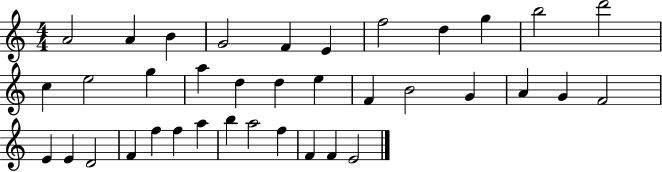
A4/h A4/q B4/q G4/h F4/q E4/q F5/h D5/q G5/q B5/h D6/h C5/q E5/h G5/q A5/q D5/q D5/q E5/q F4/q B4/h G4/q A4/q G4/q F4/h E4/q E4/q D4/h F4/q F5/q F5/q A5/q B5/q A5/h F5/q F4/q F4/q E4/h